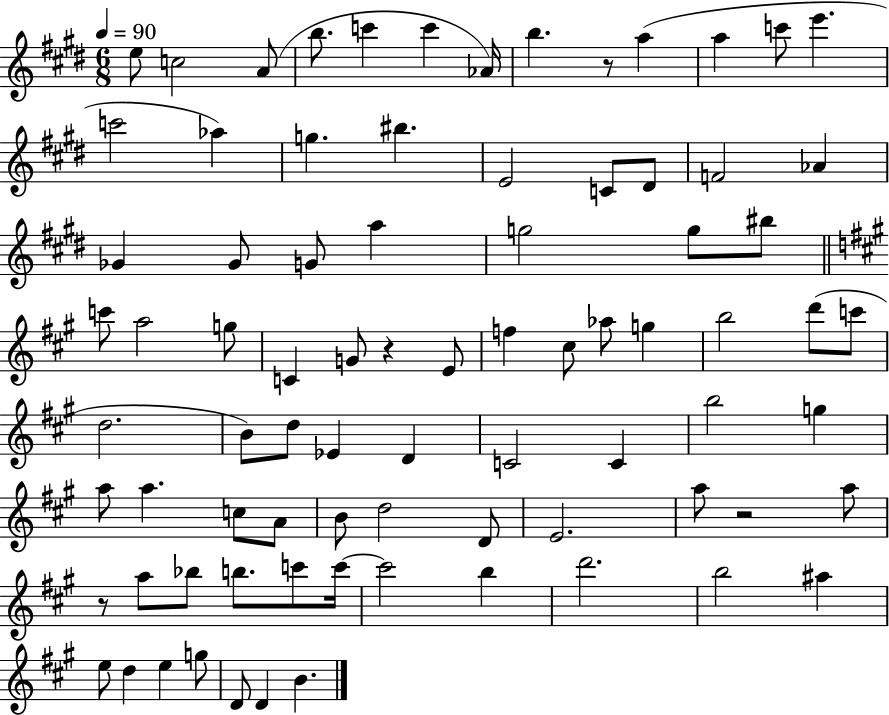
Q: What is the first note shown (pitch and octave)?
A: E5